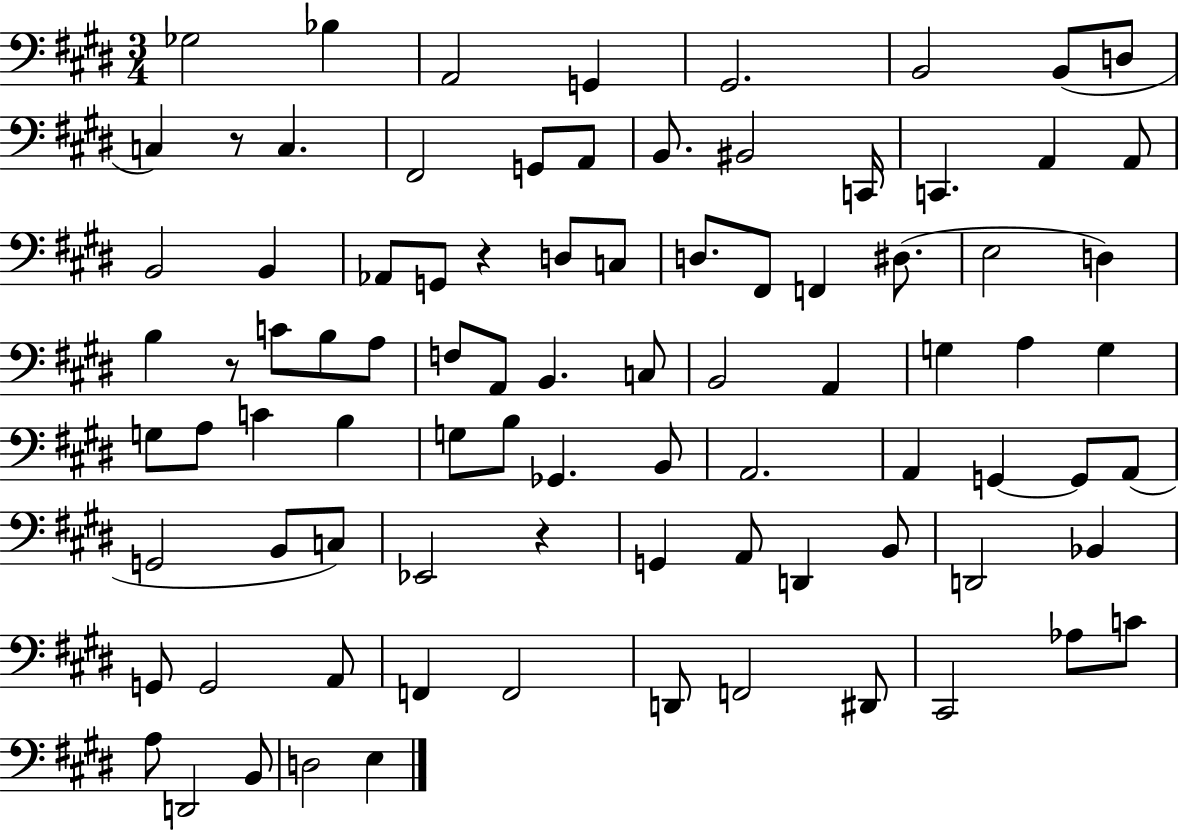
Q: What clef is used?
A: bass